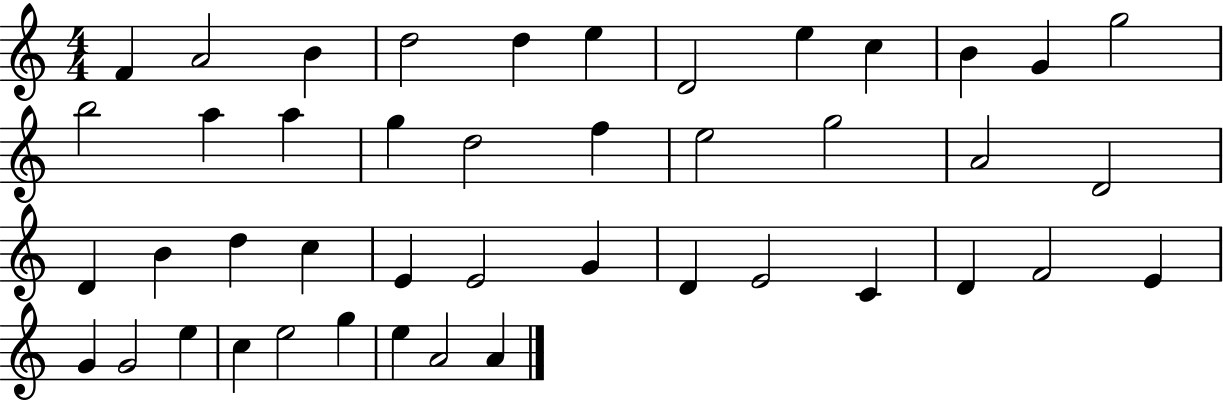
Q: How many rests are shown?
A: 0